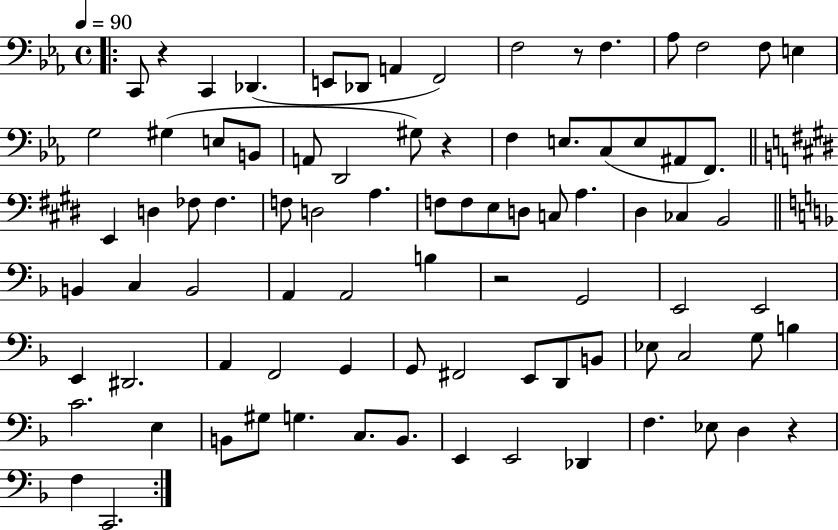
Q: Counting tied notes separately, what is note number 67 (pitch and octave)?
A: E3